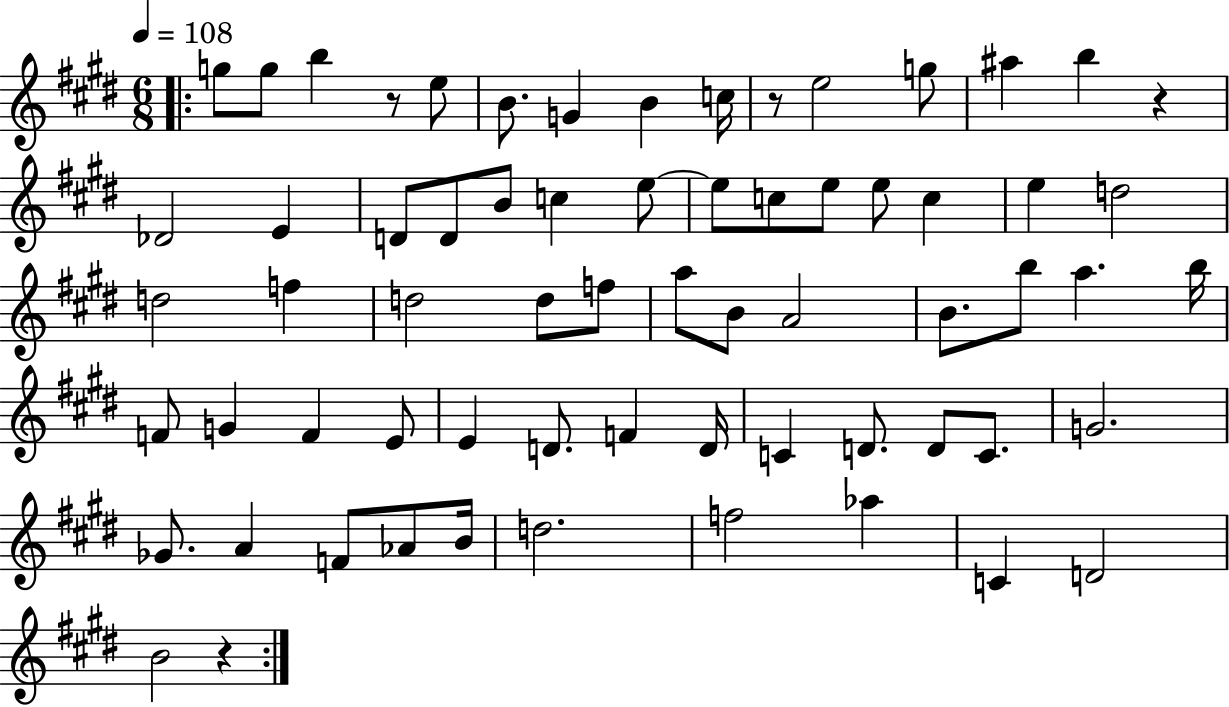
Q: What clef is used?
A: treble